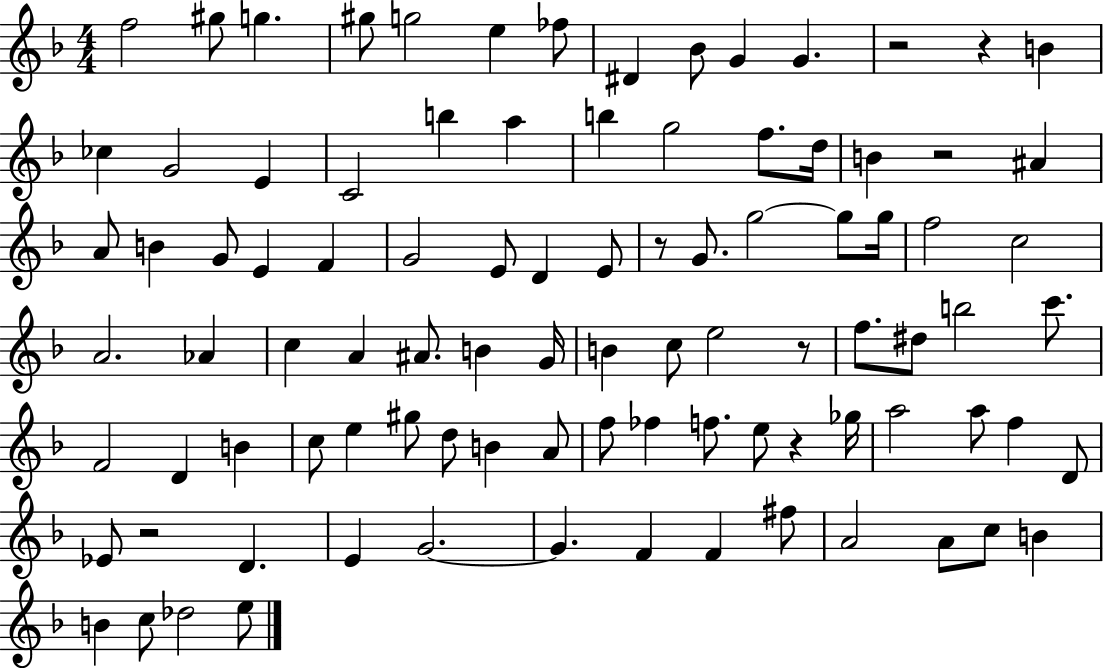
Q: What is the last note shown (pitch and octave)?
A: E5